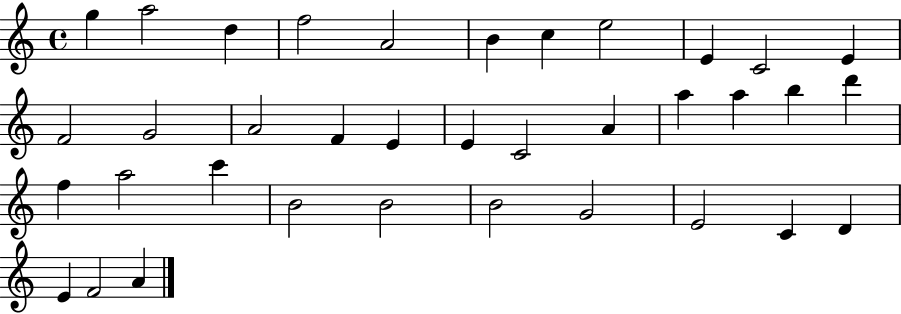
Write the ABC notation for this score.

X:1
T:
M:C
L:1/8
K:C
g2 a4 d2 | f4 A4 | B2 c2 e4 | E2 C4 E2 |
F4 G4 | A4 F2 E2 | E2 C4 A2 | a2 a2 b2 d'2 |
f2 a4 c'2 | B4 B4 | B4 G4 | E4 C2 D2 |
E2 F4 A2 |]